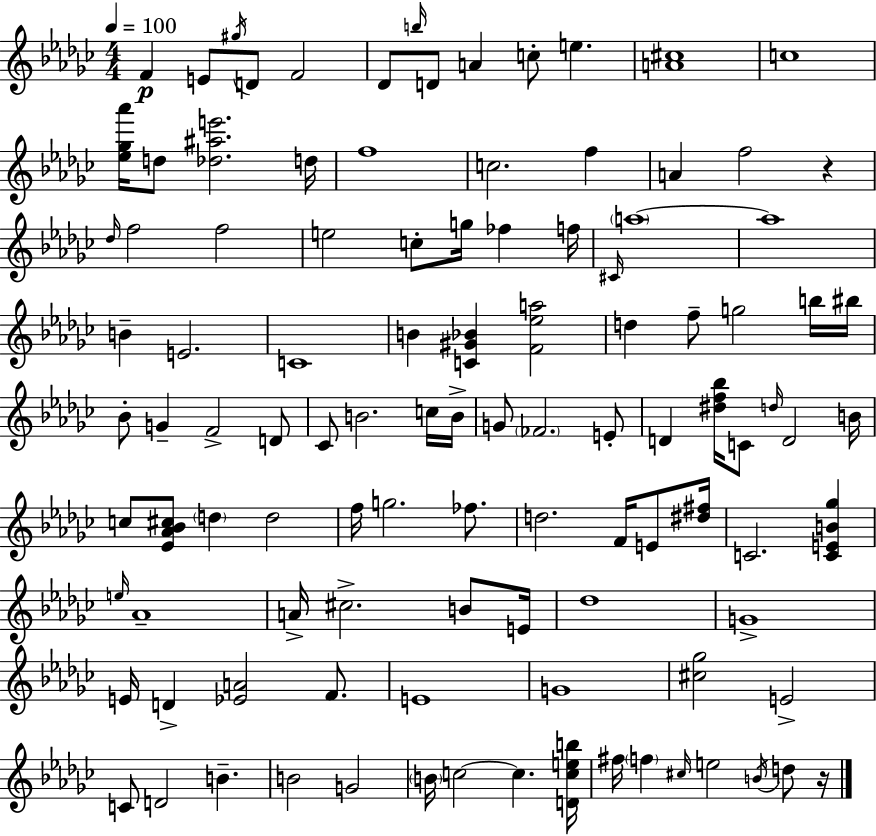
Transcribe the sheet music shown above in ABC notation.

X:1
T:
M:4/4
L:1/8
Q:1/4=100
K:Ebm
!p!F2 =E {/^g/2} =D F4 | D {=b/2} =D =A2 .=c =e3 | [=A^c]8 | =c8 |
[ega']/2 =d [_d^a=e']6 =d/2 | f8 | =c6 f2 | =A2 f4 z2 |
{d/2} f4 f4 | =e4 .=c =g/2 _f2 =f/2 | {^C/2} =a8- | =a8 |
!tenuto!=B2 =E6 | =C8 | =B2 [=C^G_B]2 [Fe=a]4 | =d2 !tenuto!f =g4 =b/2 ^b/2 |
.B !tenuto!=G2 !accent!F4 =D | C =B6 =c/2 !accent!=B/2 | =G _F6 .=E | =D2 [^dfb]/2 =C {=d/2} =D4 =B/2 |
=c [EAB^c] =d2 =d4 | f/2 =g6 _f3/2 | =d6 F/2 =E [^d^f]/2 | =C6 [=C=E=Bg]2 |
{=e/2} !tenuto!A8 | !accent!=A/2 !accent!^c6 =B =E/2 | d8 | !accent!=G8 |
=E/2 !accent!=D2 [_E=A]4 F3/2 | =E8 | =G8 | [^cg]4 !accent!=E4 |
=C =D4 !tenuto!=B3 | =B4 =G4 | =B/2 =c4- =c3 [=D=c=e=b]/2 | ^f/2 =f2 {^c/2} =e4 {/=B/2} =d z/2 |]